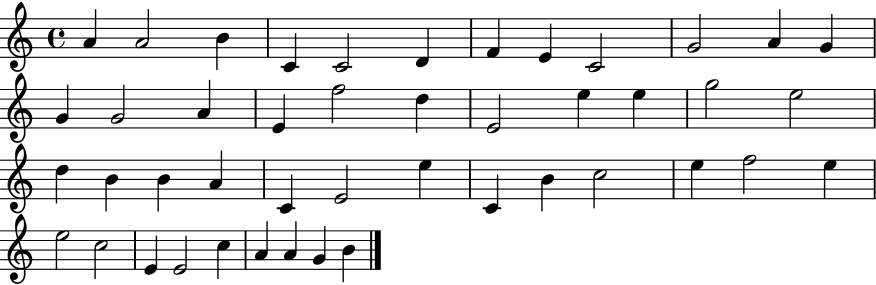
{
  \clef treble
  \time 4/4
  \defaultTimeSignature
  \key c \major
  a'4 a'2 b'4 | c'4 c'2 d'4 | f'4 e'4 c'2 | g'2 a'4 g'4 | \break g'4 g'2 a'4 | e'4 f''2 d''4 | e'2 e''4 e''4 | g''2 e''2 | \break d''4 b'4 b'4 a'4 | c'4 e'2 e''4 | c'4 b'4 c''2 | e''4 f''2 e''4 | \break e''2 c''2 | e'4 e'2 c''4 | a'4 a'4 g'4 b'4 | \bar "|."
}